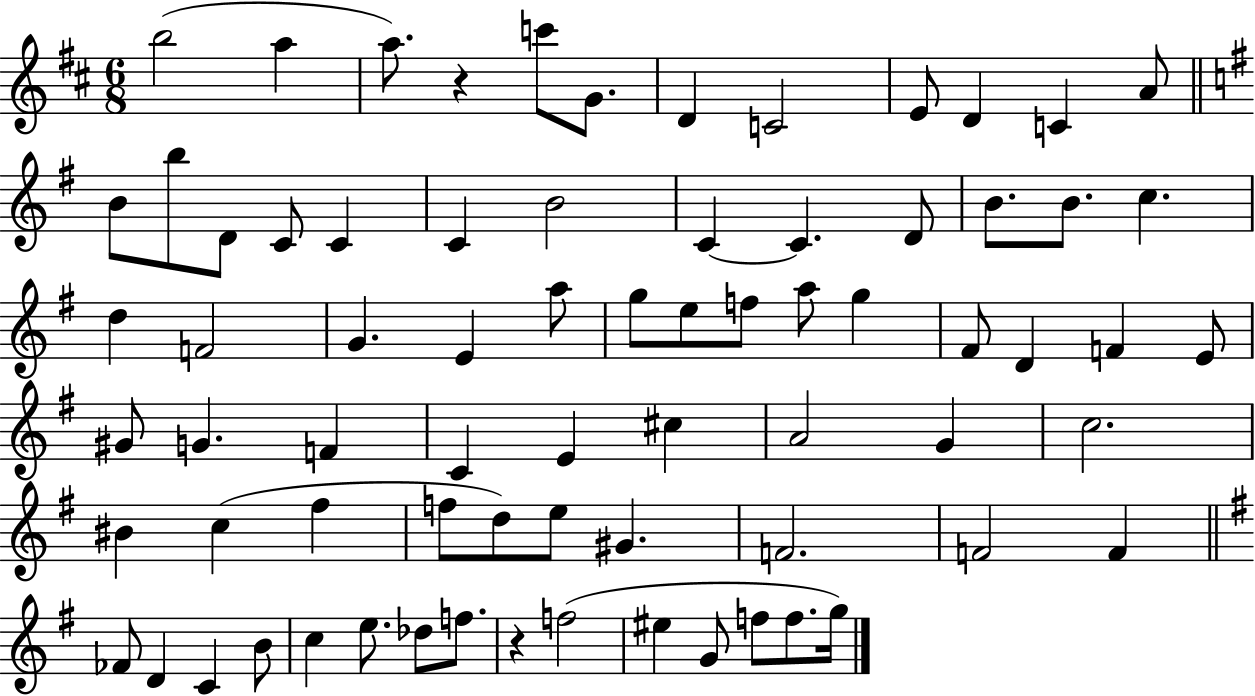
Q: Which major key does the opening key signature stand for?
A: D major